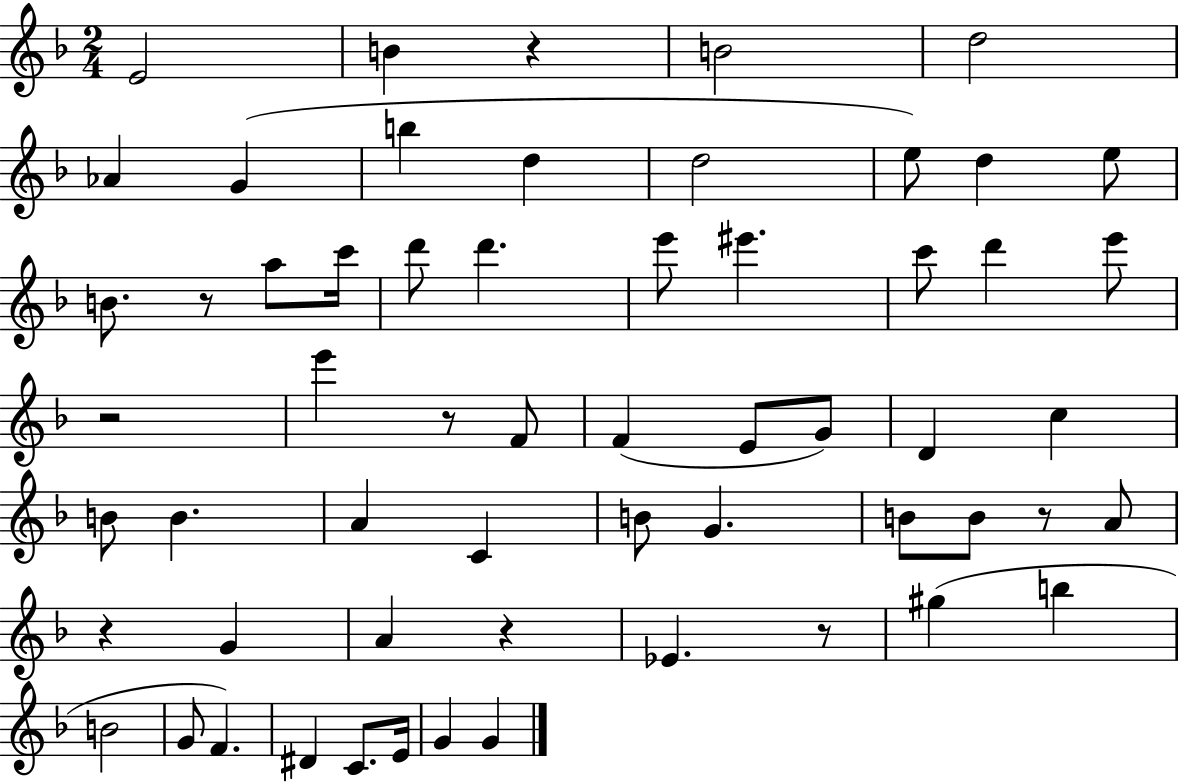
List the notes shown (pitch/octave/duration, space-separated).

E4/h B4/q R/q B4/h D5/h Ab4/q G4/q B5/q D5/q D5/h E5/e D5/q E5/e B4/e. R/e A5/e C6/s D6/e D6/q. E6/e E#6/q. C6/e D6/q E6/e R/h E6/q R/e F4/e F4/q E4/e G4/e D4/q C5/q B4/e B4/q. A4/q C4/q B4/e G4/q. B4/e B4/e R/e A4/e R/q G4/q A4/q R/q Eb4/q. R/e G#5/q B5/q B4/h G4/e F4/q. D#4/q C4/e. E4/s G4/q G4/q